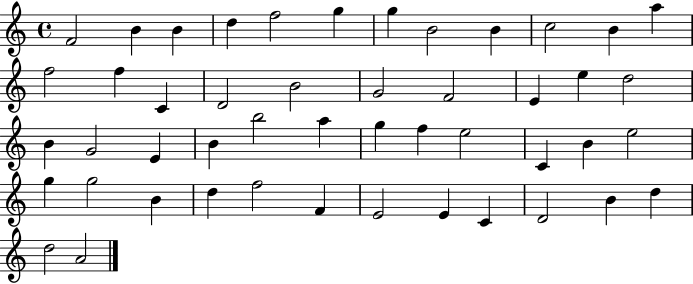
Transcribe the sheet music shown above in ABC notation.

X:1
T:
M:C
L:1/8
K:C
F4 B2 B2 | d2 f4 g2 | g2 B4 B2 | c4 B2 a2 |
f4 f2 C2 | D4 B4 | G4 F4 | E2 e2 d4 |
B2 G4 E2 | B2 b4 a2 | g2 f2 e4 | C2 B2 e4 |
g2 g4 B2 | d2 f4 F2 | E4 E2 C2 | D4 B2 d2 |
d4 A4 |]